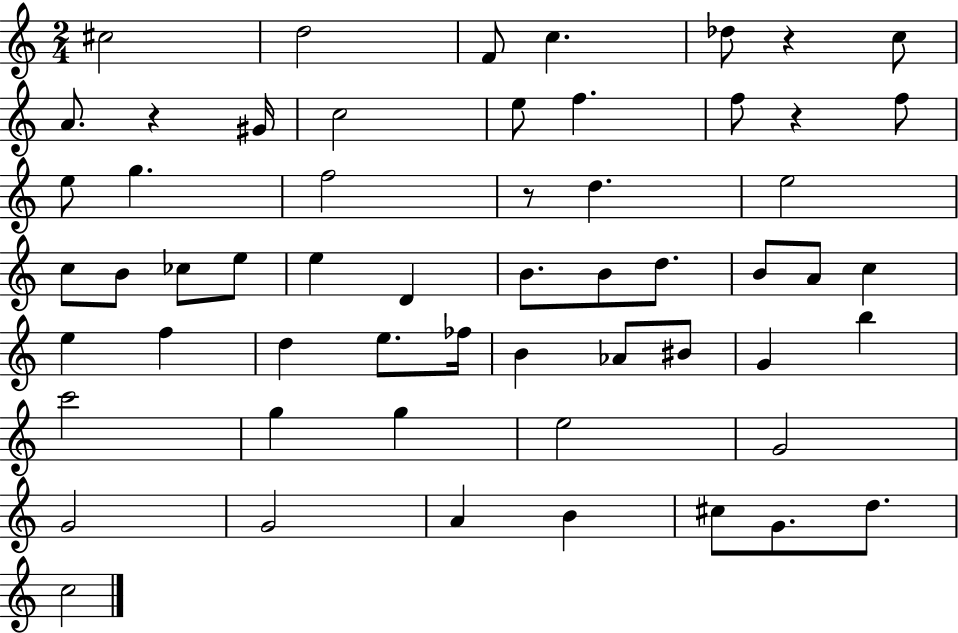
{
  \clef treble
  \numericTimeSignature
  \time 2/4
  \key c \major
  cis''2 | d''2 | f'8 c''4. | des''8 r4 c''8 | \break a'8. r4 gis'16 | c''2 | e''8 f''4. | f''8 r4 f''8 | \break e''8 g''4. | f''2 | r8 d''4. | e''2 | \break c''8 b'8 ces''8 e''8 | e''4 d'4 | b'8. b'8 d''8. | b'8 a'8 c''4 | \break e''4 f''4 | d''4 e''8. fes''16 | b'4 aes'8 bis'8 | g'4 b''4 | \break c'''2 | g''4 g''4 | e''2 | g'2 | \break g'2 | g'2 | a'4 b'4 | cis''8 g'8. d''8. | \break c''2 | \bar "|."
}